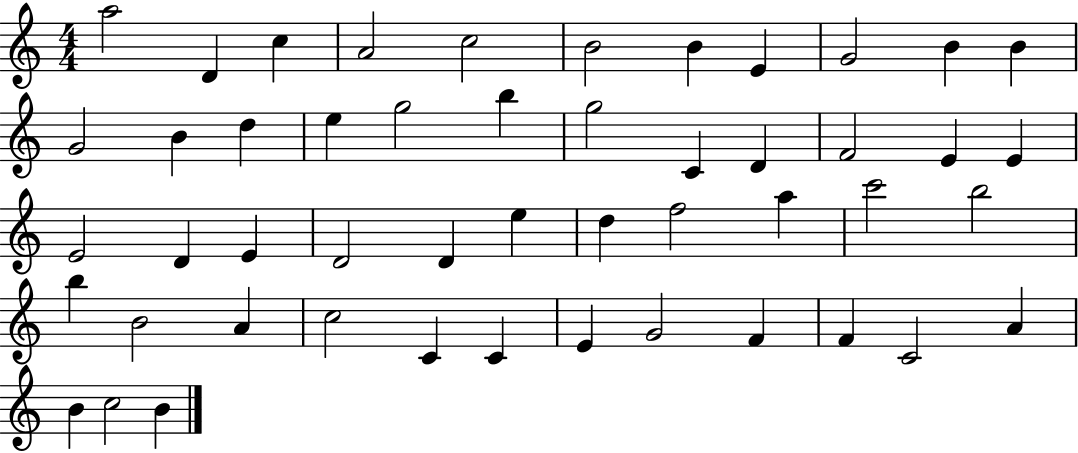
A5/h D4/q C5/q A4/h C5/h B4/h B4/q E4/q G4/h B4/q B4/q G4/h B4/q D5/q E5/q G5/h B5/q G5/h C4/q D4/q F4/h E4/q E4/q E4/h D4/q E4/q D4/h D4/q E5/q D5/q F5/h A5/q C6/h B5/h B5/q B4/h A4/q C5/h C4/q C4/q E4/q G4/h F4/q F4/q C4/h A4/q B4/q C5/h B4/q